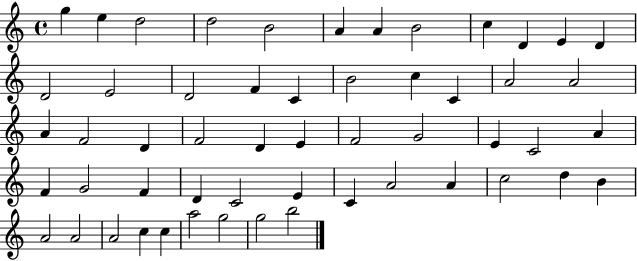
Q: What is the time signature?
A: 4/4